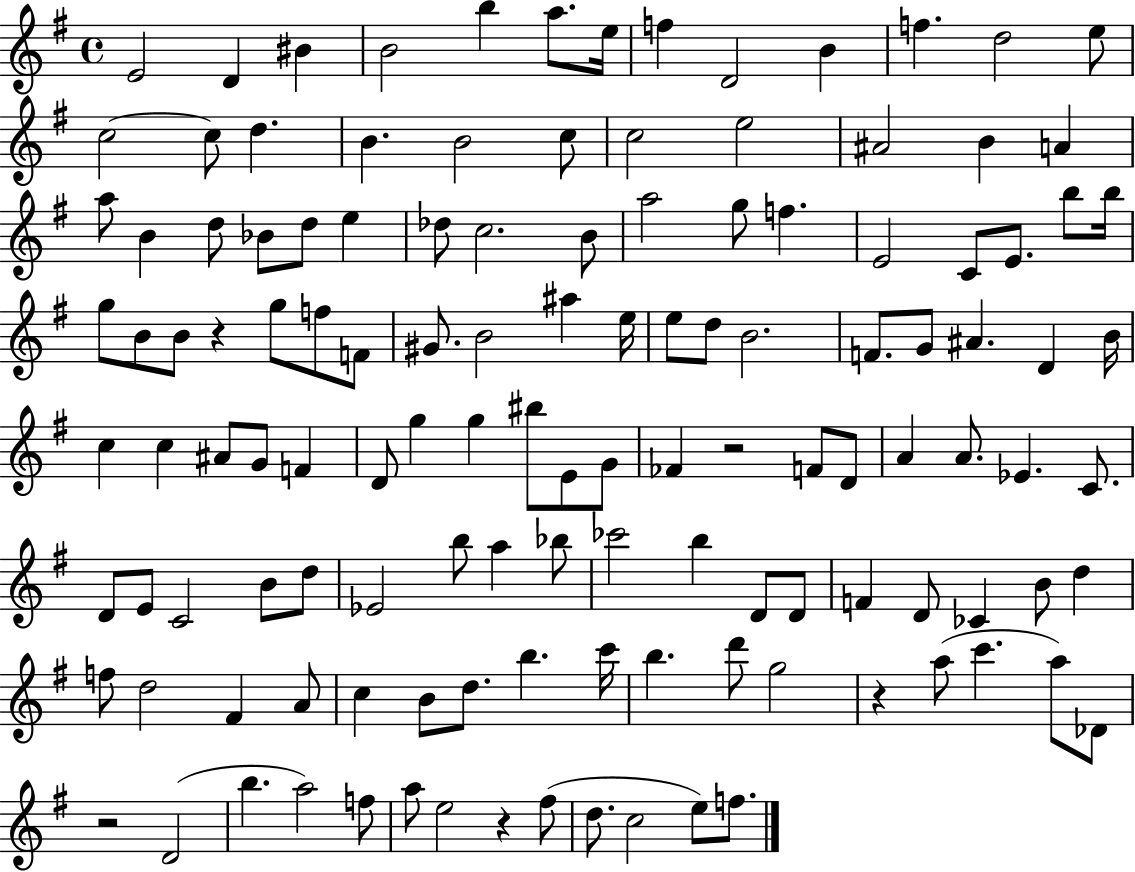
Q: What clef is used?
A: treble